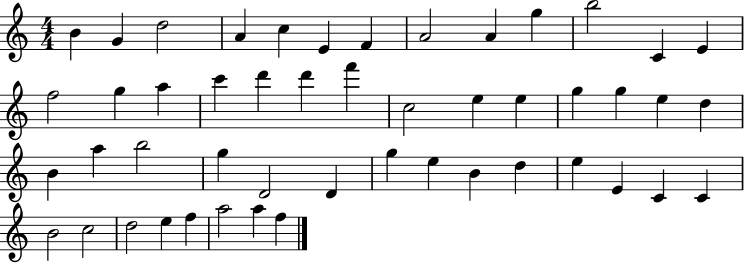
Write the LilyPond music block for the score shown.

{
  \clef treble
  \numericTimeSignature
  \time 4/4
  \key c \major
  b'4 g'4 d''2 | a'4 c''4 e'4 f'4 | a'2 a'4 g''4 | b''2 c'4 e'4 | \break f''2 g''4 a''4 | c'''4 d'''4 d'''4 f'''4 | c''2 e''4 e''4 | g''4 g''4 e''4 d''4 | \break b'4 a''4 b''2 | g''4 d'2 d'4 | g''4 e''4 b'4 d''4 | e''4 e'4 c'4 c'4 | \break b'2 c''2 | d''2 e''4 f''4 | a''2 a''4 f''4 | \bar "|."
}